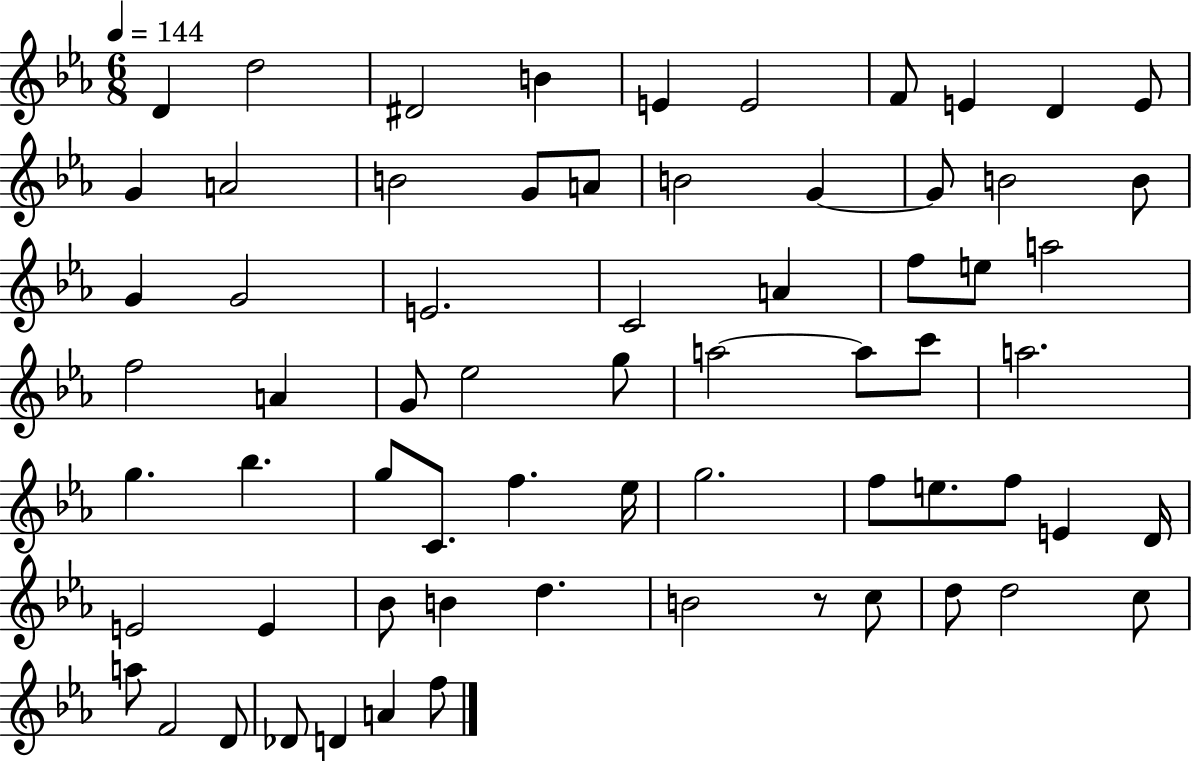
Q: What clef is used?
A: treble